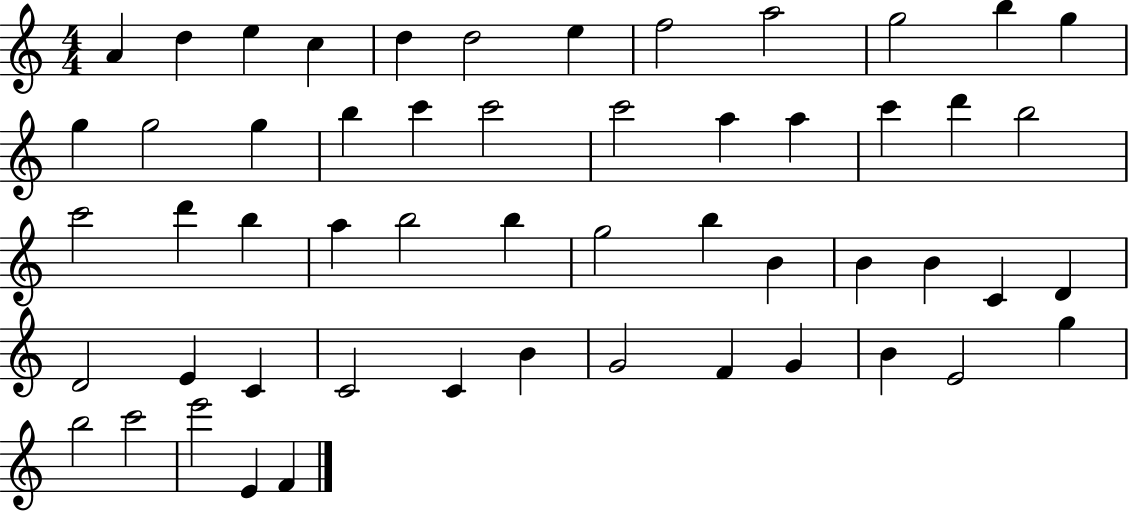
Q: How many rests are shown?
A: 0